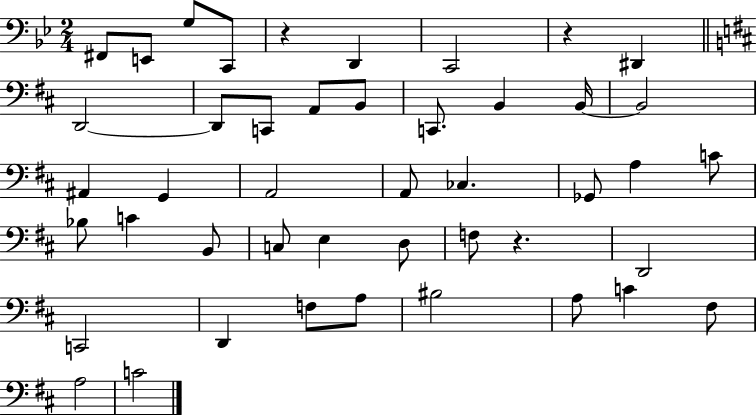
{
  \clef bass
  \numericTimeSignature
  \time 2/4
  \key bes \major
  fis,8 e,8 g8 c,8 | r4 d,4 | c,2 | r4 dis,4 | \break \bar "||" \break \key d \major d,2~ | d,8 c,8 a,8 b,8 | c,8. b,4 b,16~ | b,2 | \break ais,4 g,4 | a,2 | a,8 ces4. | ges,8 a4 c'8 | \break bes8 c'4 b,8 | c8 e4 d8 | f8 r4. | d,2 | \break c,2 | d,4 f8 a8 | bis2 | a8 c'4 fis8 | \break a2 | c'2 | \bar "|."
}